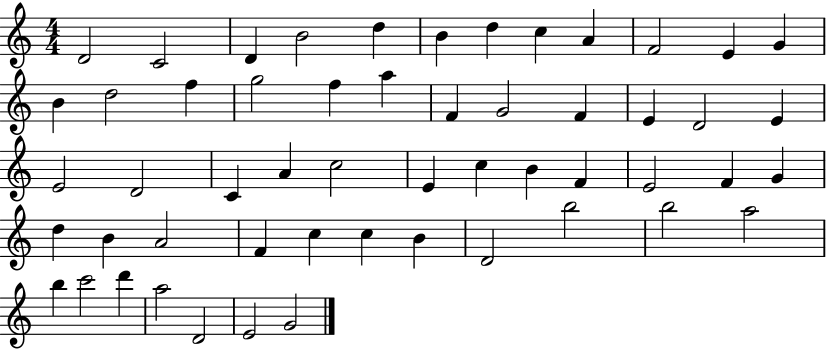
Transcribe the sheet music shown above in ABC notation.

X:1
T:
M:4/4
L:1/8
K:C
D4 C4 | D2 B4 d2 | B2 d2 c2 A2 | F4 E2 G2 |
B2 d4 f2 | g4 f2 a2 | F2 G4 F2 | E2 D4 E2 |
E4 D4 | C2 A2 c4 | E2 c2 B2 F2 | E4 F2 G2 |
d2 B2 A4 | F2 c2 c2 B2 | D4 b4 | b4 a4 |
b2 c'4 d'2 | a4 D4 | E4 G4 |]